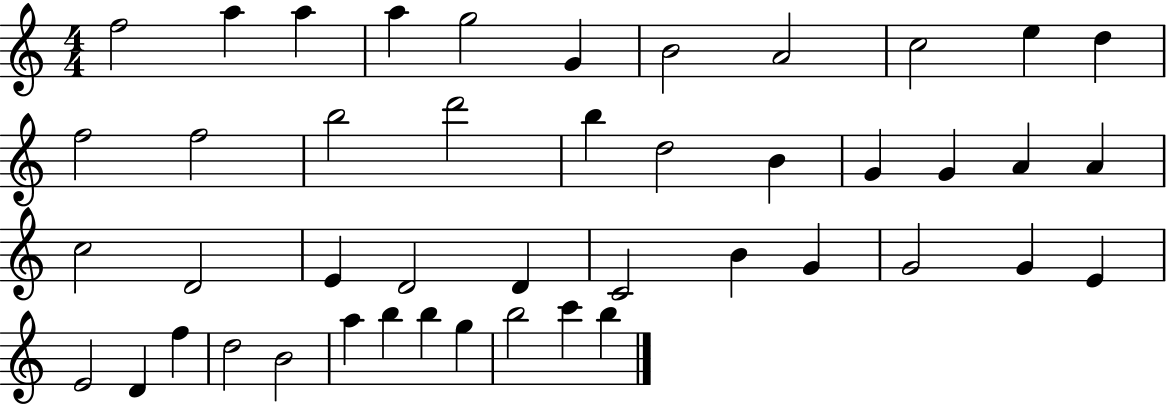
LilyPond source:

{
  \clef treble
  \numericTimeSignature
  \time 4/4
  \key c \major
  f''2 a''4 a''4 | a''4 g''2 g'4 | b'2 a'2 | c''2 e''4 d''4 | \break f''2 f''2 | b''2 d'''2 | b''4 d''2 b'4 | g'4 g'4 a'4 a'4 | \break c''2 d'2 | e'4 d'2 d'4 | c'2 b'4 g'4 | g'2 g'4 e'4 | \break e'2 d'4 f''4 | d''2 b'2 | a''4 b''4 b''4 g''4 | b''2 c'''4 b''4 | \break \bar "|."
}